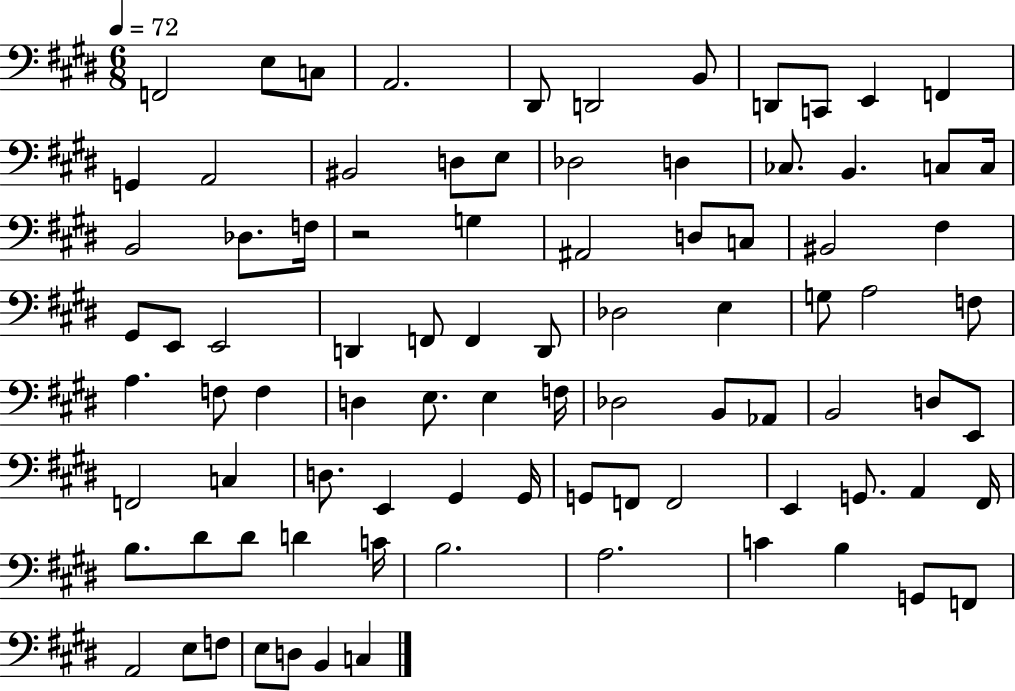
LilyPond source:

{
  \clef bass
  \numericTimeSignature
  \time 6/8
  \key e \major
  \tempo 4 = 72
  f,2 e8 c8 | a,2. | dis,8 d,2 b,8 | d,8 c,8 e,4 f,4 | \break g,4 a,2 | bis,2 d8 e8 | des2 d4 | ces8. b,4. c8 c16 | \break b,2 des8. f16 | r2 g4 | ais,2 d8 c8 | bis,2 fis4 | \break gis,8 e,8 e,2 | d,4 f,8 f,4 d,8 | des2 e4 | g8 a2 f8 | \break a4. f8 f4 | d4 e8. e4 f16 | des2 b,8 aes,8 | b,2 d8 e,8 | \break f,2 c4 | d8. e,4 gis,4 gis,16 | g,8 f,8 f,2 | e,4 g,8. a,4 fis,16 | \break b8. dis'8 dis'8 d'4 c'16 | b2. | a2. | c'4 b4 g,8 f,8 | \break a,2 e8 f8 | e8 d8 b,4 c4 | \bar "|."
}